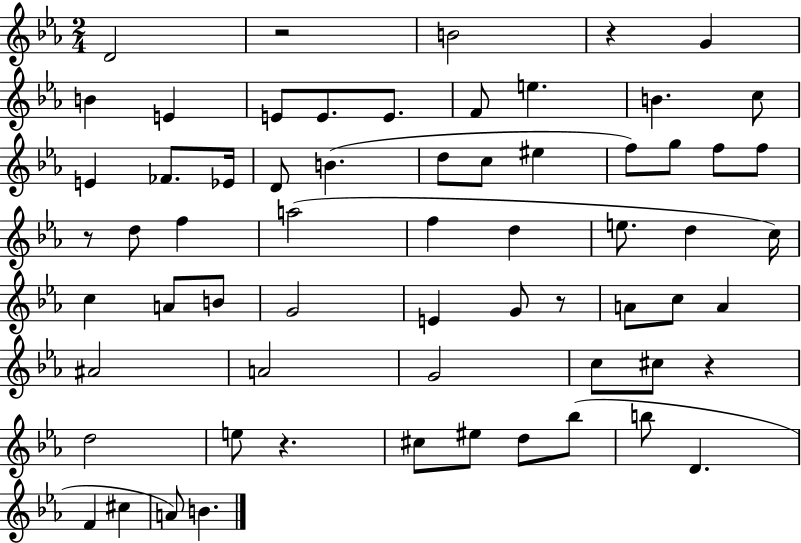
{
  \clef treble
  \numericTimeSignature
  \time 2/4
  \key ees \major
  d'2 | r2 | b'2 | r4 g'4 | \break b'4 e'4 | e'8 e'8. e'8. | f'8 e''4. | b'4. c''8 | \break e'4 fes'8. ees'16 | d'8 b'4.( | d''8 c''8 eis''4 | f''8) g''8 f''8 f''8 | \break r8 d''8 f''4 | a''2( | f''4 d''4 | e''8. d''4 c''16) | \break c''4 a'8 b'8 | g'2 | e'4 g'8 r8 | a'8 c''8 a'4 | \break ais'2 | a'2 | g'2 | c''8 cis''8 r4 | \break d''2 | e''8 r4. | cis''8 eis''8 d''8 bes''8( | b''8 d'4. | \break f'4 cis''4 | a'8) b'4. | \bar "|."
}